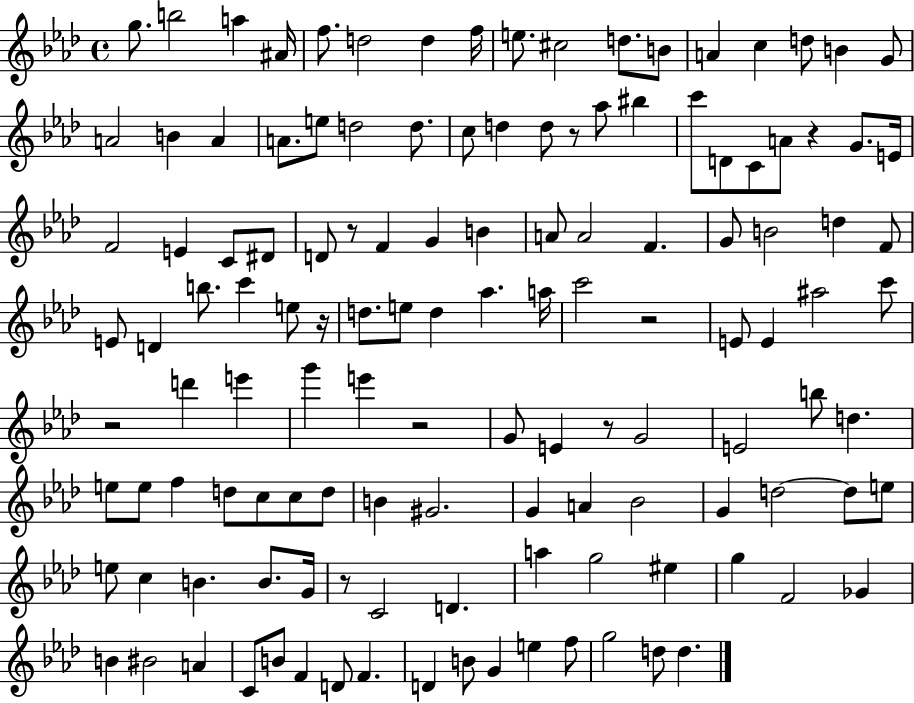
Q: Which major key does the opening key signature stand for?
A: Ab major